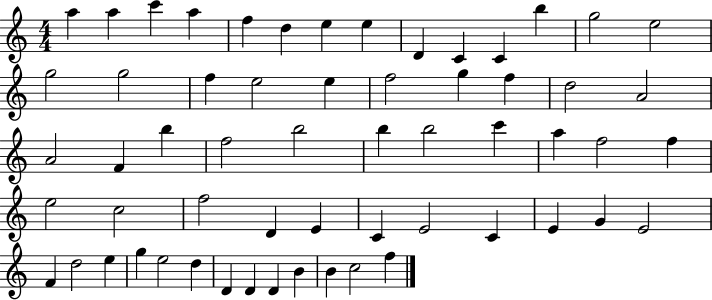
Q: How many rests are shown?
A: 0